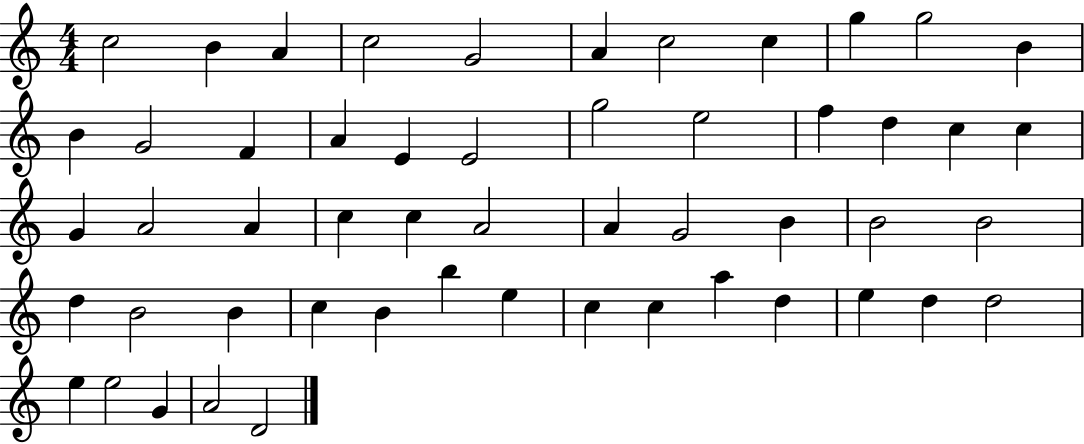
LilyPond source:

{
  \clef treble
  \numericTimeSignature
  \time 4/4
  \key c \major
  c''2 b'4 a'4 | c''2 g'2 | a'4 c''2 c''4 | g''4 g''2 b'4 | \break b'4 g'2 f'4 | a'4 e'4 e'2 | g''2 e''2 | f''4 d''4 c''4 c''4 | \break g'4 a'2 a'4 | c''4 c''4 a'2 | a'4 g'2 b'4 | b'2 b'2 | \break d''4 b'2 b'4 | c''4 b'4 b''4 e''4 | c''4 c''4 a''4 d''4 | e''4 d''4 d''2 | \break e''4 e''2 g'4 | a'2 d'2 | \bar "|."
}